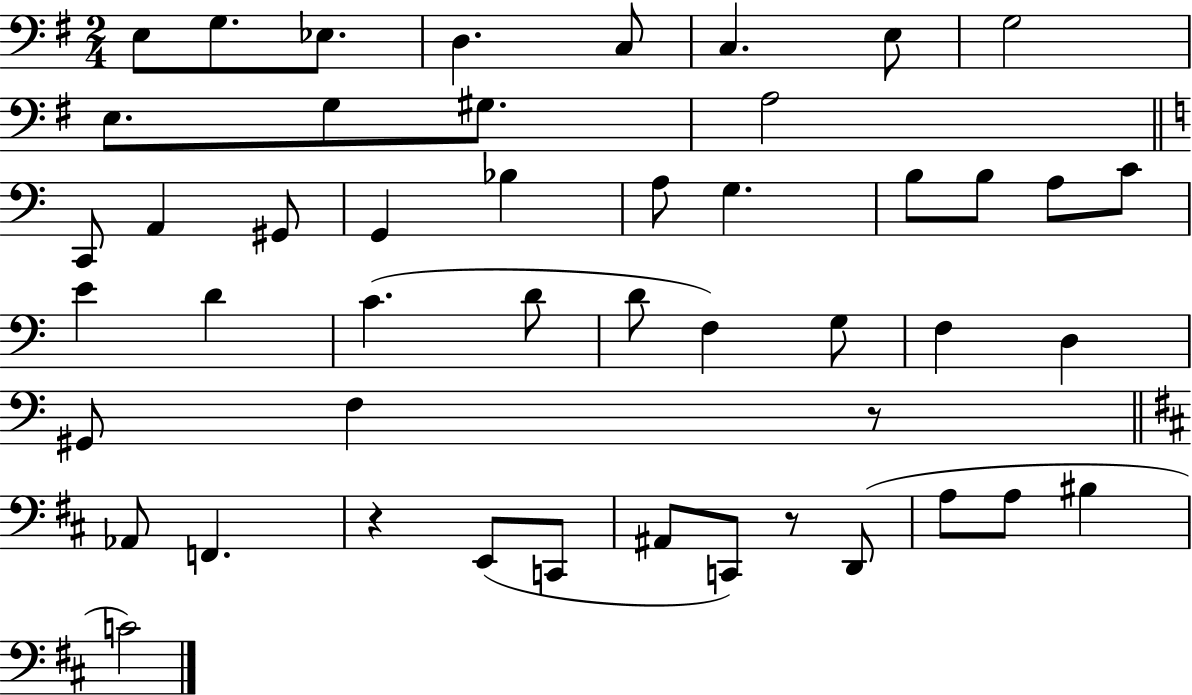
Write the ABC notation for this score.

X:1
T:
M:2/4
L:1/8
K:G clef=bass
E, G,3/2 _E,3/2 | D,3 C, | C,3 E, | G,4 |
E,3/2 G, ^G,3/2 | A,4 ||
K:Am clef=bass
C,, A,,2 ^G,, | G,,2 _B,2 | A, G,3 | B, B, A, C |
E2 D2 | (C3 D | D F,2) G, | F,2 D,2 |
^G,, F,2 z ||
K:Bm clef=bass
_A,, =F,,3 | z2 (E,, =C,, | ^A,, =C,,) z (D,, | A, A, ^B,2 |
=C4) |]